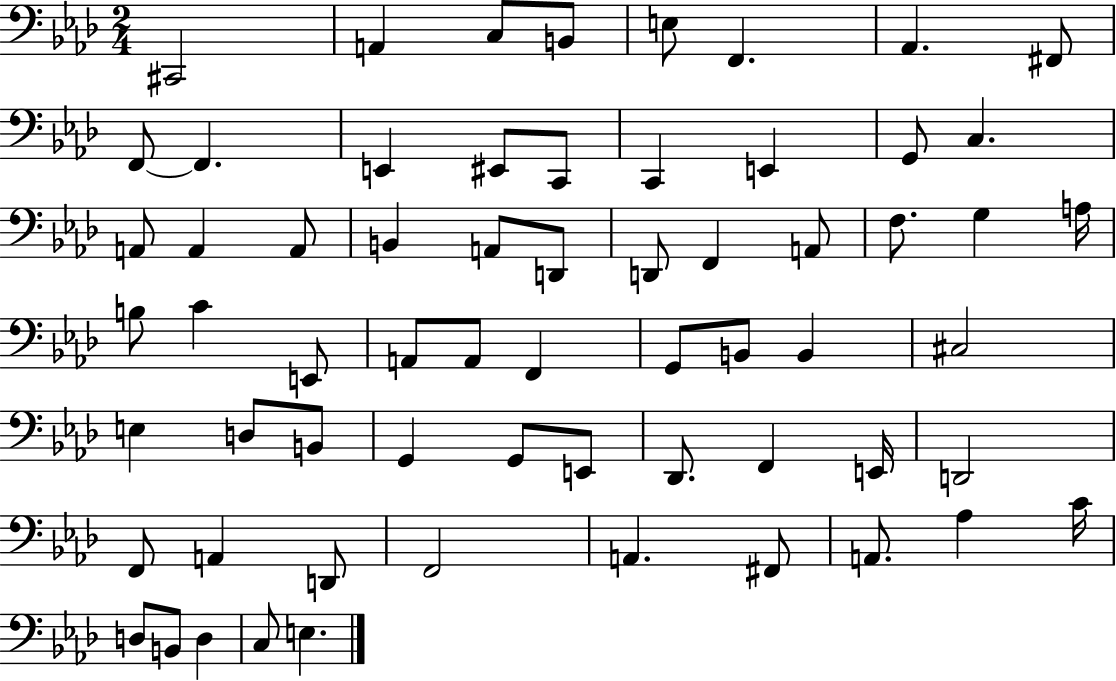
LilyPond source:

{
  \clef bass
  \numericTimeSignature
  \time 2/4
  \key aes \major
  cis,2 | a,4 c8 b,8 | e8 f,4. | aes,4. fis,8 | \break f,8~ f,4. | e,4 eis,8 c,8 | c,4 e,4 | g,8 c4. | \break a,8 a,4 a,8 | b,4 a,8 d,8 | d,8 f,4 a,8 | f8. g4 a16 | \break b8 c'4 e,8 | a,8 a,8 f,4 | g,8 b,8 b,4 | cis2 | \break e4 d8 b,8 | g,4 g,8 e,8 | des,8. f,4 e,16 | d,2 | \break f,8 a,4 d,8 | f,2 | a,4. fis,8 | a,8. aes4 c'16 | \break d8 b,8 d4 | c8 e4. | \bar "|."
}